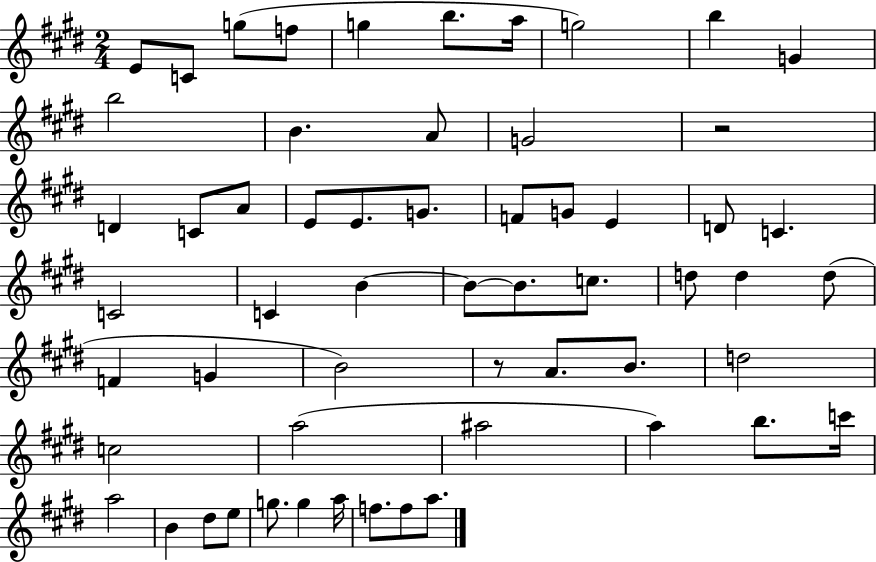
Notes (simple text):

E4/e C4/e G5/e F5/e G5/q B5/e. A5/s G5/h B5/q G4/q B5/h B4/q. A4/e G4/h R/h D4/q C4/e A4/e E4/e E4/e. G4/e. F4/e G4/e E4/q D4/e C4/q. C4/h C4/q B4/q B4/e B4/e. C5/e. D5/e D5/q D5/e F4/q G4/q B4/h R/e A4/e. B4/e. D5/h C5/h A5/h A#5/h A5/q B5/e. C6/s A5/h B4/q D#5/e E5/e G5/e. G5/q A5/s F5/e. F5/e A5/e.